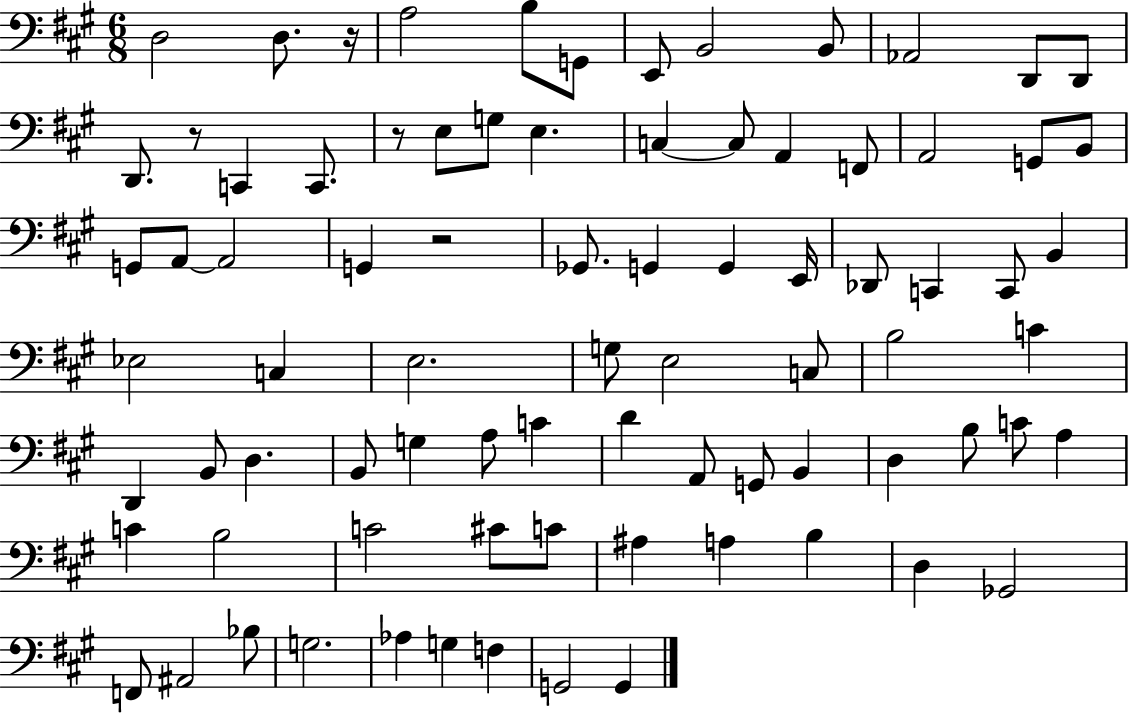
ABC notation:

X:1
T:
M:6/8
L:1/8
K:A clef=bass
D,4 D,3/2 z/2 | A,4 B, =G,, | E,, B,,4 B,, | _A,,4 D,, D,, |
D,,3/2 z =C,,2 =C,,3/2 | z E, =G, E,3 | =C,2- =C, A,,2 =F,, | A,,4 =G,, B,, |
=G,, A,,- A,,4 | =G,,2 z4 | _G,,3/2 =G,,2 =G,,2 E,,/2 | _D,, =C,,2 =C,, B,,2 |
_E,4 =C,2 | E,6 | =G, E,4 =C, | B,4 =C2 |
D,,2 B,, D,3 | B,, =G,2 A, =C2 | D2 A,, =G,, B,,2 | D,2 B, =C A,2 |
=C2 B,4 | =C4 ^C =C | ^A,2 =A,2 B,2 | D,2 _G,,4 |
=F,, ^A,,4 _B, | =G,6 | _A,2 =G,2 =F,2 | =G,,4 =G,,2 |]